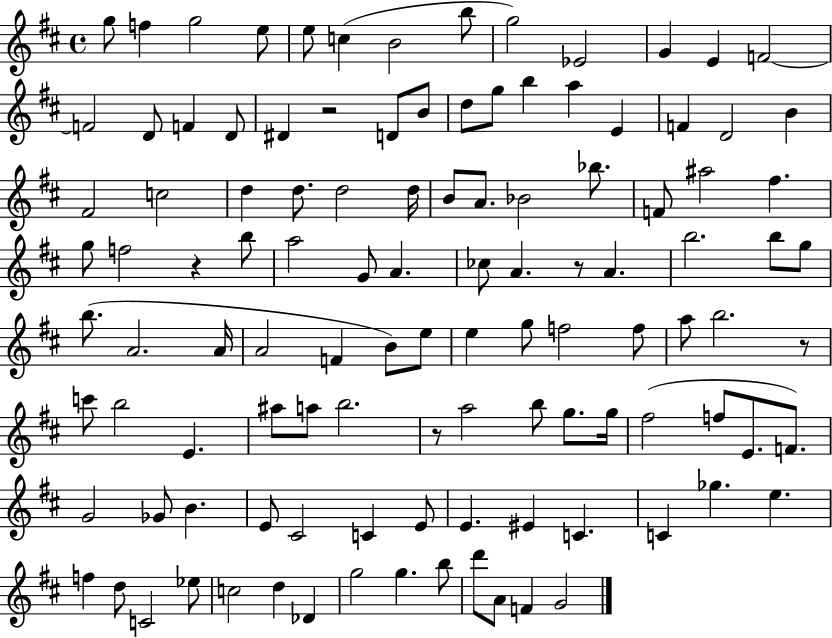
{
  \clef treble
  \time 4/4
  \defaultTimeSignature
  \key d \major
  g''8 f''4 g''2 e''8 | e''8 c''4( b'2 b''8 | g''2) ees'2 | g'4 e'4 f'2~ | \break f'2 d'8 f'4 d'8 | dis'4 r2 d'8 b'8 | d''8 g''8 b''4 a''4 e'4 | f'4 d'2 b'4 | \break fis'2 c''2 | d''4 d''8. d''2 d''16 | b'8 a'8. bes'2 bes''8. | f'8 ais''2 fis''4. | \break g''8 f''2 r4 b''8 | a''2 g'8 a'4. | ces''8 a'4. r8 a'4. | b''2. b''8 g''8 | \break b''8.( a'2. a'16 | a'2 f'4 b'8) e''8 | e''4 g''8 f''2 f''8 | a''8 b''2. r8 | \break c'''8 b''2 e'4. | ais''8 a''8 b''2. | r8 a''2 b''8 g''8. g''16 | fis''2( f''8 e'8. f'8.) | \break g'2 ges'8 b'4. | e'8 cis'2 c'4 e'8 | e'4. eis'4 c'4. | c'4 ges''4. e''4. | \break f''4 d''8 c'2 ees''8 | c''2 d''4 des'4 | g''2 g''4. b''8 | d'''8 a'8 f'4 g'2 | \break \bar "|."
}